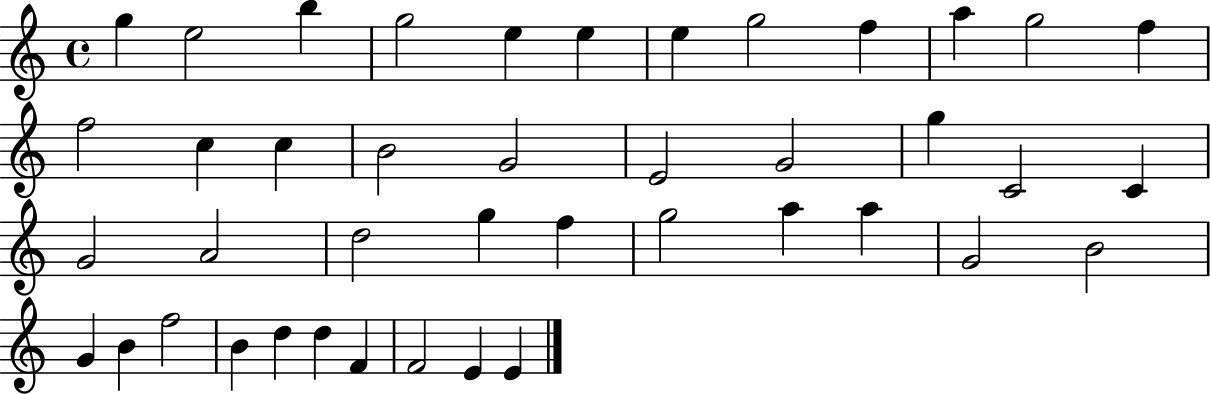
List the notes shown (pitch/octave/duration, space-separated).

G5/q E5/h B5/q G5/h E5/q E5/q E5/q G5/h F5/q A5/q G5/h F5/q F5/h C5/q C5/q B4/h G4/h E4/h G4/h G5/q C4/h C4/q G4/h A4/h D5/h G5/q F5/q G5/h A5/q A5/q G4/h B4/h G4/q B4/q F5/h B4/q D5/q D5/q F4/q F4/h E4/q E4/q